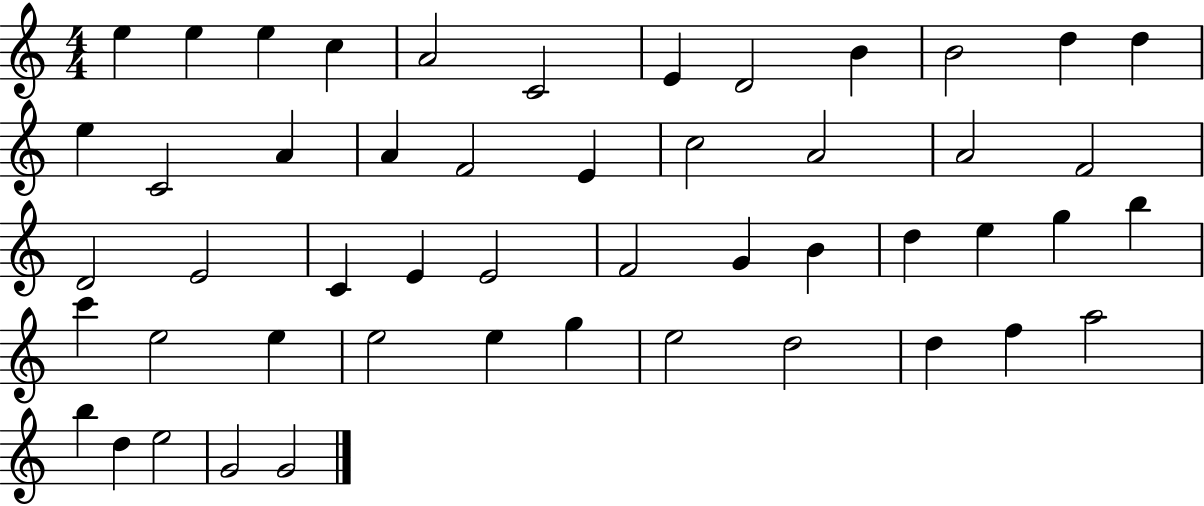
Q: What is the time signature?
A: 4/4